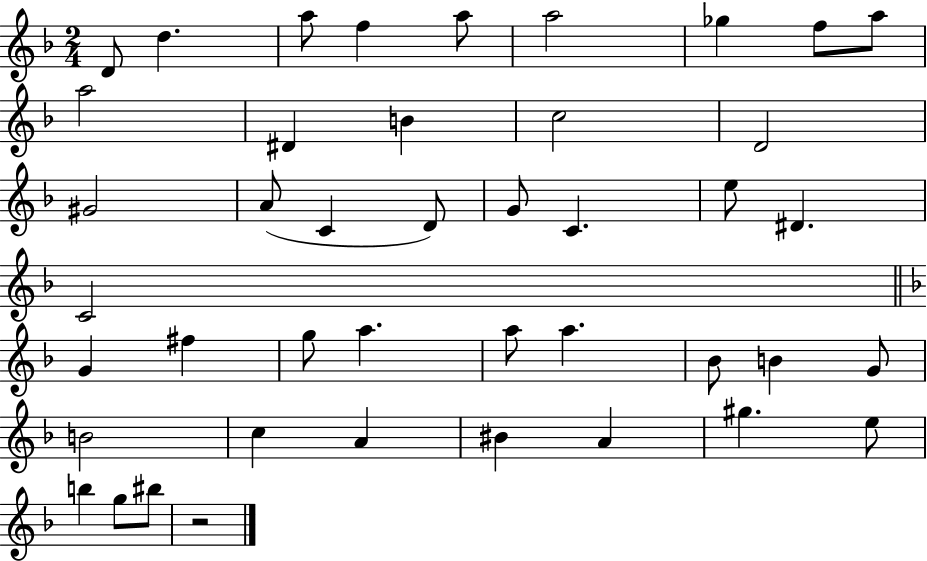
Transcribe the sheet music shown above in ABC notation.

X:1
T:
M:2/4
L:1/8
K:F
D d3 | a f2 a | a4 | _g2 f a |
a4 | ^D2 =B2 | c4 | D4 |
^G4 | (A C2 D) | G C3 | e ^D3 |
C4 ||
K:F
G2 ^f2 | g a3 | a a3 | B =B2 G |
=B4 | c2 A2 | ^B2 A2 | ^g3 e |
=b2 g ^b | z4 |]